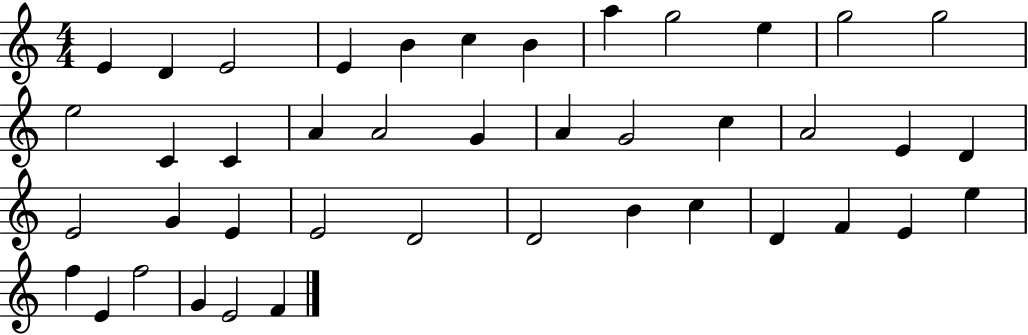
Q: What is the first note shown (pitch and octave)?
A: E4